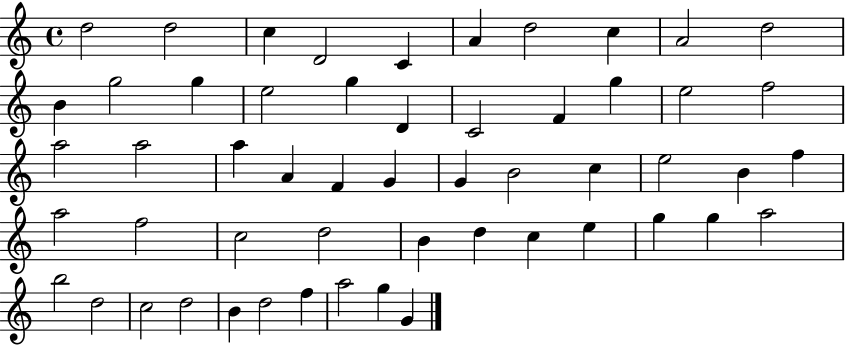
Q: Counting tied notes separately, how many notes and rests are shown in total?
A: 54